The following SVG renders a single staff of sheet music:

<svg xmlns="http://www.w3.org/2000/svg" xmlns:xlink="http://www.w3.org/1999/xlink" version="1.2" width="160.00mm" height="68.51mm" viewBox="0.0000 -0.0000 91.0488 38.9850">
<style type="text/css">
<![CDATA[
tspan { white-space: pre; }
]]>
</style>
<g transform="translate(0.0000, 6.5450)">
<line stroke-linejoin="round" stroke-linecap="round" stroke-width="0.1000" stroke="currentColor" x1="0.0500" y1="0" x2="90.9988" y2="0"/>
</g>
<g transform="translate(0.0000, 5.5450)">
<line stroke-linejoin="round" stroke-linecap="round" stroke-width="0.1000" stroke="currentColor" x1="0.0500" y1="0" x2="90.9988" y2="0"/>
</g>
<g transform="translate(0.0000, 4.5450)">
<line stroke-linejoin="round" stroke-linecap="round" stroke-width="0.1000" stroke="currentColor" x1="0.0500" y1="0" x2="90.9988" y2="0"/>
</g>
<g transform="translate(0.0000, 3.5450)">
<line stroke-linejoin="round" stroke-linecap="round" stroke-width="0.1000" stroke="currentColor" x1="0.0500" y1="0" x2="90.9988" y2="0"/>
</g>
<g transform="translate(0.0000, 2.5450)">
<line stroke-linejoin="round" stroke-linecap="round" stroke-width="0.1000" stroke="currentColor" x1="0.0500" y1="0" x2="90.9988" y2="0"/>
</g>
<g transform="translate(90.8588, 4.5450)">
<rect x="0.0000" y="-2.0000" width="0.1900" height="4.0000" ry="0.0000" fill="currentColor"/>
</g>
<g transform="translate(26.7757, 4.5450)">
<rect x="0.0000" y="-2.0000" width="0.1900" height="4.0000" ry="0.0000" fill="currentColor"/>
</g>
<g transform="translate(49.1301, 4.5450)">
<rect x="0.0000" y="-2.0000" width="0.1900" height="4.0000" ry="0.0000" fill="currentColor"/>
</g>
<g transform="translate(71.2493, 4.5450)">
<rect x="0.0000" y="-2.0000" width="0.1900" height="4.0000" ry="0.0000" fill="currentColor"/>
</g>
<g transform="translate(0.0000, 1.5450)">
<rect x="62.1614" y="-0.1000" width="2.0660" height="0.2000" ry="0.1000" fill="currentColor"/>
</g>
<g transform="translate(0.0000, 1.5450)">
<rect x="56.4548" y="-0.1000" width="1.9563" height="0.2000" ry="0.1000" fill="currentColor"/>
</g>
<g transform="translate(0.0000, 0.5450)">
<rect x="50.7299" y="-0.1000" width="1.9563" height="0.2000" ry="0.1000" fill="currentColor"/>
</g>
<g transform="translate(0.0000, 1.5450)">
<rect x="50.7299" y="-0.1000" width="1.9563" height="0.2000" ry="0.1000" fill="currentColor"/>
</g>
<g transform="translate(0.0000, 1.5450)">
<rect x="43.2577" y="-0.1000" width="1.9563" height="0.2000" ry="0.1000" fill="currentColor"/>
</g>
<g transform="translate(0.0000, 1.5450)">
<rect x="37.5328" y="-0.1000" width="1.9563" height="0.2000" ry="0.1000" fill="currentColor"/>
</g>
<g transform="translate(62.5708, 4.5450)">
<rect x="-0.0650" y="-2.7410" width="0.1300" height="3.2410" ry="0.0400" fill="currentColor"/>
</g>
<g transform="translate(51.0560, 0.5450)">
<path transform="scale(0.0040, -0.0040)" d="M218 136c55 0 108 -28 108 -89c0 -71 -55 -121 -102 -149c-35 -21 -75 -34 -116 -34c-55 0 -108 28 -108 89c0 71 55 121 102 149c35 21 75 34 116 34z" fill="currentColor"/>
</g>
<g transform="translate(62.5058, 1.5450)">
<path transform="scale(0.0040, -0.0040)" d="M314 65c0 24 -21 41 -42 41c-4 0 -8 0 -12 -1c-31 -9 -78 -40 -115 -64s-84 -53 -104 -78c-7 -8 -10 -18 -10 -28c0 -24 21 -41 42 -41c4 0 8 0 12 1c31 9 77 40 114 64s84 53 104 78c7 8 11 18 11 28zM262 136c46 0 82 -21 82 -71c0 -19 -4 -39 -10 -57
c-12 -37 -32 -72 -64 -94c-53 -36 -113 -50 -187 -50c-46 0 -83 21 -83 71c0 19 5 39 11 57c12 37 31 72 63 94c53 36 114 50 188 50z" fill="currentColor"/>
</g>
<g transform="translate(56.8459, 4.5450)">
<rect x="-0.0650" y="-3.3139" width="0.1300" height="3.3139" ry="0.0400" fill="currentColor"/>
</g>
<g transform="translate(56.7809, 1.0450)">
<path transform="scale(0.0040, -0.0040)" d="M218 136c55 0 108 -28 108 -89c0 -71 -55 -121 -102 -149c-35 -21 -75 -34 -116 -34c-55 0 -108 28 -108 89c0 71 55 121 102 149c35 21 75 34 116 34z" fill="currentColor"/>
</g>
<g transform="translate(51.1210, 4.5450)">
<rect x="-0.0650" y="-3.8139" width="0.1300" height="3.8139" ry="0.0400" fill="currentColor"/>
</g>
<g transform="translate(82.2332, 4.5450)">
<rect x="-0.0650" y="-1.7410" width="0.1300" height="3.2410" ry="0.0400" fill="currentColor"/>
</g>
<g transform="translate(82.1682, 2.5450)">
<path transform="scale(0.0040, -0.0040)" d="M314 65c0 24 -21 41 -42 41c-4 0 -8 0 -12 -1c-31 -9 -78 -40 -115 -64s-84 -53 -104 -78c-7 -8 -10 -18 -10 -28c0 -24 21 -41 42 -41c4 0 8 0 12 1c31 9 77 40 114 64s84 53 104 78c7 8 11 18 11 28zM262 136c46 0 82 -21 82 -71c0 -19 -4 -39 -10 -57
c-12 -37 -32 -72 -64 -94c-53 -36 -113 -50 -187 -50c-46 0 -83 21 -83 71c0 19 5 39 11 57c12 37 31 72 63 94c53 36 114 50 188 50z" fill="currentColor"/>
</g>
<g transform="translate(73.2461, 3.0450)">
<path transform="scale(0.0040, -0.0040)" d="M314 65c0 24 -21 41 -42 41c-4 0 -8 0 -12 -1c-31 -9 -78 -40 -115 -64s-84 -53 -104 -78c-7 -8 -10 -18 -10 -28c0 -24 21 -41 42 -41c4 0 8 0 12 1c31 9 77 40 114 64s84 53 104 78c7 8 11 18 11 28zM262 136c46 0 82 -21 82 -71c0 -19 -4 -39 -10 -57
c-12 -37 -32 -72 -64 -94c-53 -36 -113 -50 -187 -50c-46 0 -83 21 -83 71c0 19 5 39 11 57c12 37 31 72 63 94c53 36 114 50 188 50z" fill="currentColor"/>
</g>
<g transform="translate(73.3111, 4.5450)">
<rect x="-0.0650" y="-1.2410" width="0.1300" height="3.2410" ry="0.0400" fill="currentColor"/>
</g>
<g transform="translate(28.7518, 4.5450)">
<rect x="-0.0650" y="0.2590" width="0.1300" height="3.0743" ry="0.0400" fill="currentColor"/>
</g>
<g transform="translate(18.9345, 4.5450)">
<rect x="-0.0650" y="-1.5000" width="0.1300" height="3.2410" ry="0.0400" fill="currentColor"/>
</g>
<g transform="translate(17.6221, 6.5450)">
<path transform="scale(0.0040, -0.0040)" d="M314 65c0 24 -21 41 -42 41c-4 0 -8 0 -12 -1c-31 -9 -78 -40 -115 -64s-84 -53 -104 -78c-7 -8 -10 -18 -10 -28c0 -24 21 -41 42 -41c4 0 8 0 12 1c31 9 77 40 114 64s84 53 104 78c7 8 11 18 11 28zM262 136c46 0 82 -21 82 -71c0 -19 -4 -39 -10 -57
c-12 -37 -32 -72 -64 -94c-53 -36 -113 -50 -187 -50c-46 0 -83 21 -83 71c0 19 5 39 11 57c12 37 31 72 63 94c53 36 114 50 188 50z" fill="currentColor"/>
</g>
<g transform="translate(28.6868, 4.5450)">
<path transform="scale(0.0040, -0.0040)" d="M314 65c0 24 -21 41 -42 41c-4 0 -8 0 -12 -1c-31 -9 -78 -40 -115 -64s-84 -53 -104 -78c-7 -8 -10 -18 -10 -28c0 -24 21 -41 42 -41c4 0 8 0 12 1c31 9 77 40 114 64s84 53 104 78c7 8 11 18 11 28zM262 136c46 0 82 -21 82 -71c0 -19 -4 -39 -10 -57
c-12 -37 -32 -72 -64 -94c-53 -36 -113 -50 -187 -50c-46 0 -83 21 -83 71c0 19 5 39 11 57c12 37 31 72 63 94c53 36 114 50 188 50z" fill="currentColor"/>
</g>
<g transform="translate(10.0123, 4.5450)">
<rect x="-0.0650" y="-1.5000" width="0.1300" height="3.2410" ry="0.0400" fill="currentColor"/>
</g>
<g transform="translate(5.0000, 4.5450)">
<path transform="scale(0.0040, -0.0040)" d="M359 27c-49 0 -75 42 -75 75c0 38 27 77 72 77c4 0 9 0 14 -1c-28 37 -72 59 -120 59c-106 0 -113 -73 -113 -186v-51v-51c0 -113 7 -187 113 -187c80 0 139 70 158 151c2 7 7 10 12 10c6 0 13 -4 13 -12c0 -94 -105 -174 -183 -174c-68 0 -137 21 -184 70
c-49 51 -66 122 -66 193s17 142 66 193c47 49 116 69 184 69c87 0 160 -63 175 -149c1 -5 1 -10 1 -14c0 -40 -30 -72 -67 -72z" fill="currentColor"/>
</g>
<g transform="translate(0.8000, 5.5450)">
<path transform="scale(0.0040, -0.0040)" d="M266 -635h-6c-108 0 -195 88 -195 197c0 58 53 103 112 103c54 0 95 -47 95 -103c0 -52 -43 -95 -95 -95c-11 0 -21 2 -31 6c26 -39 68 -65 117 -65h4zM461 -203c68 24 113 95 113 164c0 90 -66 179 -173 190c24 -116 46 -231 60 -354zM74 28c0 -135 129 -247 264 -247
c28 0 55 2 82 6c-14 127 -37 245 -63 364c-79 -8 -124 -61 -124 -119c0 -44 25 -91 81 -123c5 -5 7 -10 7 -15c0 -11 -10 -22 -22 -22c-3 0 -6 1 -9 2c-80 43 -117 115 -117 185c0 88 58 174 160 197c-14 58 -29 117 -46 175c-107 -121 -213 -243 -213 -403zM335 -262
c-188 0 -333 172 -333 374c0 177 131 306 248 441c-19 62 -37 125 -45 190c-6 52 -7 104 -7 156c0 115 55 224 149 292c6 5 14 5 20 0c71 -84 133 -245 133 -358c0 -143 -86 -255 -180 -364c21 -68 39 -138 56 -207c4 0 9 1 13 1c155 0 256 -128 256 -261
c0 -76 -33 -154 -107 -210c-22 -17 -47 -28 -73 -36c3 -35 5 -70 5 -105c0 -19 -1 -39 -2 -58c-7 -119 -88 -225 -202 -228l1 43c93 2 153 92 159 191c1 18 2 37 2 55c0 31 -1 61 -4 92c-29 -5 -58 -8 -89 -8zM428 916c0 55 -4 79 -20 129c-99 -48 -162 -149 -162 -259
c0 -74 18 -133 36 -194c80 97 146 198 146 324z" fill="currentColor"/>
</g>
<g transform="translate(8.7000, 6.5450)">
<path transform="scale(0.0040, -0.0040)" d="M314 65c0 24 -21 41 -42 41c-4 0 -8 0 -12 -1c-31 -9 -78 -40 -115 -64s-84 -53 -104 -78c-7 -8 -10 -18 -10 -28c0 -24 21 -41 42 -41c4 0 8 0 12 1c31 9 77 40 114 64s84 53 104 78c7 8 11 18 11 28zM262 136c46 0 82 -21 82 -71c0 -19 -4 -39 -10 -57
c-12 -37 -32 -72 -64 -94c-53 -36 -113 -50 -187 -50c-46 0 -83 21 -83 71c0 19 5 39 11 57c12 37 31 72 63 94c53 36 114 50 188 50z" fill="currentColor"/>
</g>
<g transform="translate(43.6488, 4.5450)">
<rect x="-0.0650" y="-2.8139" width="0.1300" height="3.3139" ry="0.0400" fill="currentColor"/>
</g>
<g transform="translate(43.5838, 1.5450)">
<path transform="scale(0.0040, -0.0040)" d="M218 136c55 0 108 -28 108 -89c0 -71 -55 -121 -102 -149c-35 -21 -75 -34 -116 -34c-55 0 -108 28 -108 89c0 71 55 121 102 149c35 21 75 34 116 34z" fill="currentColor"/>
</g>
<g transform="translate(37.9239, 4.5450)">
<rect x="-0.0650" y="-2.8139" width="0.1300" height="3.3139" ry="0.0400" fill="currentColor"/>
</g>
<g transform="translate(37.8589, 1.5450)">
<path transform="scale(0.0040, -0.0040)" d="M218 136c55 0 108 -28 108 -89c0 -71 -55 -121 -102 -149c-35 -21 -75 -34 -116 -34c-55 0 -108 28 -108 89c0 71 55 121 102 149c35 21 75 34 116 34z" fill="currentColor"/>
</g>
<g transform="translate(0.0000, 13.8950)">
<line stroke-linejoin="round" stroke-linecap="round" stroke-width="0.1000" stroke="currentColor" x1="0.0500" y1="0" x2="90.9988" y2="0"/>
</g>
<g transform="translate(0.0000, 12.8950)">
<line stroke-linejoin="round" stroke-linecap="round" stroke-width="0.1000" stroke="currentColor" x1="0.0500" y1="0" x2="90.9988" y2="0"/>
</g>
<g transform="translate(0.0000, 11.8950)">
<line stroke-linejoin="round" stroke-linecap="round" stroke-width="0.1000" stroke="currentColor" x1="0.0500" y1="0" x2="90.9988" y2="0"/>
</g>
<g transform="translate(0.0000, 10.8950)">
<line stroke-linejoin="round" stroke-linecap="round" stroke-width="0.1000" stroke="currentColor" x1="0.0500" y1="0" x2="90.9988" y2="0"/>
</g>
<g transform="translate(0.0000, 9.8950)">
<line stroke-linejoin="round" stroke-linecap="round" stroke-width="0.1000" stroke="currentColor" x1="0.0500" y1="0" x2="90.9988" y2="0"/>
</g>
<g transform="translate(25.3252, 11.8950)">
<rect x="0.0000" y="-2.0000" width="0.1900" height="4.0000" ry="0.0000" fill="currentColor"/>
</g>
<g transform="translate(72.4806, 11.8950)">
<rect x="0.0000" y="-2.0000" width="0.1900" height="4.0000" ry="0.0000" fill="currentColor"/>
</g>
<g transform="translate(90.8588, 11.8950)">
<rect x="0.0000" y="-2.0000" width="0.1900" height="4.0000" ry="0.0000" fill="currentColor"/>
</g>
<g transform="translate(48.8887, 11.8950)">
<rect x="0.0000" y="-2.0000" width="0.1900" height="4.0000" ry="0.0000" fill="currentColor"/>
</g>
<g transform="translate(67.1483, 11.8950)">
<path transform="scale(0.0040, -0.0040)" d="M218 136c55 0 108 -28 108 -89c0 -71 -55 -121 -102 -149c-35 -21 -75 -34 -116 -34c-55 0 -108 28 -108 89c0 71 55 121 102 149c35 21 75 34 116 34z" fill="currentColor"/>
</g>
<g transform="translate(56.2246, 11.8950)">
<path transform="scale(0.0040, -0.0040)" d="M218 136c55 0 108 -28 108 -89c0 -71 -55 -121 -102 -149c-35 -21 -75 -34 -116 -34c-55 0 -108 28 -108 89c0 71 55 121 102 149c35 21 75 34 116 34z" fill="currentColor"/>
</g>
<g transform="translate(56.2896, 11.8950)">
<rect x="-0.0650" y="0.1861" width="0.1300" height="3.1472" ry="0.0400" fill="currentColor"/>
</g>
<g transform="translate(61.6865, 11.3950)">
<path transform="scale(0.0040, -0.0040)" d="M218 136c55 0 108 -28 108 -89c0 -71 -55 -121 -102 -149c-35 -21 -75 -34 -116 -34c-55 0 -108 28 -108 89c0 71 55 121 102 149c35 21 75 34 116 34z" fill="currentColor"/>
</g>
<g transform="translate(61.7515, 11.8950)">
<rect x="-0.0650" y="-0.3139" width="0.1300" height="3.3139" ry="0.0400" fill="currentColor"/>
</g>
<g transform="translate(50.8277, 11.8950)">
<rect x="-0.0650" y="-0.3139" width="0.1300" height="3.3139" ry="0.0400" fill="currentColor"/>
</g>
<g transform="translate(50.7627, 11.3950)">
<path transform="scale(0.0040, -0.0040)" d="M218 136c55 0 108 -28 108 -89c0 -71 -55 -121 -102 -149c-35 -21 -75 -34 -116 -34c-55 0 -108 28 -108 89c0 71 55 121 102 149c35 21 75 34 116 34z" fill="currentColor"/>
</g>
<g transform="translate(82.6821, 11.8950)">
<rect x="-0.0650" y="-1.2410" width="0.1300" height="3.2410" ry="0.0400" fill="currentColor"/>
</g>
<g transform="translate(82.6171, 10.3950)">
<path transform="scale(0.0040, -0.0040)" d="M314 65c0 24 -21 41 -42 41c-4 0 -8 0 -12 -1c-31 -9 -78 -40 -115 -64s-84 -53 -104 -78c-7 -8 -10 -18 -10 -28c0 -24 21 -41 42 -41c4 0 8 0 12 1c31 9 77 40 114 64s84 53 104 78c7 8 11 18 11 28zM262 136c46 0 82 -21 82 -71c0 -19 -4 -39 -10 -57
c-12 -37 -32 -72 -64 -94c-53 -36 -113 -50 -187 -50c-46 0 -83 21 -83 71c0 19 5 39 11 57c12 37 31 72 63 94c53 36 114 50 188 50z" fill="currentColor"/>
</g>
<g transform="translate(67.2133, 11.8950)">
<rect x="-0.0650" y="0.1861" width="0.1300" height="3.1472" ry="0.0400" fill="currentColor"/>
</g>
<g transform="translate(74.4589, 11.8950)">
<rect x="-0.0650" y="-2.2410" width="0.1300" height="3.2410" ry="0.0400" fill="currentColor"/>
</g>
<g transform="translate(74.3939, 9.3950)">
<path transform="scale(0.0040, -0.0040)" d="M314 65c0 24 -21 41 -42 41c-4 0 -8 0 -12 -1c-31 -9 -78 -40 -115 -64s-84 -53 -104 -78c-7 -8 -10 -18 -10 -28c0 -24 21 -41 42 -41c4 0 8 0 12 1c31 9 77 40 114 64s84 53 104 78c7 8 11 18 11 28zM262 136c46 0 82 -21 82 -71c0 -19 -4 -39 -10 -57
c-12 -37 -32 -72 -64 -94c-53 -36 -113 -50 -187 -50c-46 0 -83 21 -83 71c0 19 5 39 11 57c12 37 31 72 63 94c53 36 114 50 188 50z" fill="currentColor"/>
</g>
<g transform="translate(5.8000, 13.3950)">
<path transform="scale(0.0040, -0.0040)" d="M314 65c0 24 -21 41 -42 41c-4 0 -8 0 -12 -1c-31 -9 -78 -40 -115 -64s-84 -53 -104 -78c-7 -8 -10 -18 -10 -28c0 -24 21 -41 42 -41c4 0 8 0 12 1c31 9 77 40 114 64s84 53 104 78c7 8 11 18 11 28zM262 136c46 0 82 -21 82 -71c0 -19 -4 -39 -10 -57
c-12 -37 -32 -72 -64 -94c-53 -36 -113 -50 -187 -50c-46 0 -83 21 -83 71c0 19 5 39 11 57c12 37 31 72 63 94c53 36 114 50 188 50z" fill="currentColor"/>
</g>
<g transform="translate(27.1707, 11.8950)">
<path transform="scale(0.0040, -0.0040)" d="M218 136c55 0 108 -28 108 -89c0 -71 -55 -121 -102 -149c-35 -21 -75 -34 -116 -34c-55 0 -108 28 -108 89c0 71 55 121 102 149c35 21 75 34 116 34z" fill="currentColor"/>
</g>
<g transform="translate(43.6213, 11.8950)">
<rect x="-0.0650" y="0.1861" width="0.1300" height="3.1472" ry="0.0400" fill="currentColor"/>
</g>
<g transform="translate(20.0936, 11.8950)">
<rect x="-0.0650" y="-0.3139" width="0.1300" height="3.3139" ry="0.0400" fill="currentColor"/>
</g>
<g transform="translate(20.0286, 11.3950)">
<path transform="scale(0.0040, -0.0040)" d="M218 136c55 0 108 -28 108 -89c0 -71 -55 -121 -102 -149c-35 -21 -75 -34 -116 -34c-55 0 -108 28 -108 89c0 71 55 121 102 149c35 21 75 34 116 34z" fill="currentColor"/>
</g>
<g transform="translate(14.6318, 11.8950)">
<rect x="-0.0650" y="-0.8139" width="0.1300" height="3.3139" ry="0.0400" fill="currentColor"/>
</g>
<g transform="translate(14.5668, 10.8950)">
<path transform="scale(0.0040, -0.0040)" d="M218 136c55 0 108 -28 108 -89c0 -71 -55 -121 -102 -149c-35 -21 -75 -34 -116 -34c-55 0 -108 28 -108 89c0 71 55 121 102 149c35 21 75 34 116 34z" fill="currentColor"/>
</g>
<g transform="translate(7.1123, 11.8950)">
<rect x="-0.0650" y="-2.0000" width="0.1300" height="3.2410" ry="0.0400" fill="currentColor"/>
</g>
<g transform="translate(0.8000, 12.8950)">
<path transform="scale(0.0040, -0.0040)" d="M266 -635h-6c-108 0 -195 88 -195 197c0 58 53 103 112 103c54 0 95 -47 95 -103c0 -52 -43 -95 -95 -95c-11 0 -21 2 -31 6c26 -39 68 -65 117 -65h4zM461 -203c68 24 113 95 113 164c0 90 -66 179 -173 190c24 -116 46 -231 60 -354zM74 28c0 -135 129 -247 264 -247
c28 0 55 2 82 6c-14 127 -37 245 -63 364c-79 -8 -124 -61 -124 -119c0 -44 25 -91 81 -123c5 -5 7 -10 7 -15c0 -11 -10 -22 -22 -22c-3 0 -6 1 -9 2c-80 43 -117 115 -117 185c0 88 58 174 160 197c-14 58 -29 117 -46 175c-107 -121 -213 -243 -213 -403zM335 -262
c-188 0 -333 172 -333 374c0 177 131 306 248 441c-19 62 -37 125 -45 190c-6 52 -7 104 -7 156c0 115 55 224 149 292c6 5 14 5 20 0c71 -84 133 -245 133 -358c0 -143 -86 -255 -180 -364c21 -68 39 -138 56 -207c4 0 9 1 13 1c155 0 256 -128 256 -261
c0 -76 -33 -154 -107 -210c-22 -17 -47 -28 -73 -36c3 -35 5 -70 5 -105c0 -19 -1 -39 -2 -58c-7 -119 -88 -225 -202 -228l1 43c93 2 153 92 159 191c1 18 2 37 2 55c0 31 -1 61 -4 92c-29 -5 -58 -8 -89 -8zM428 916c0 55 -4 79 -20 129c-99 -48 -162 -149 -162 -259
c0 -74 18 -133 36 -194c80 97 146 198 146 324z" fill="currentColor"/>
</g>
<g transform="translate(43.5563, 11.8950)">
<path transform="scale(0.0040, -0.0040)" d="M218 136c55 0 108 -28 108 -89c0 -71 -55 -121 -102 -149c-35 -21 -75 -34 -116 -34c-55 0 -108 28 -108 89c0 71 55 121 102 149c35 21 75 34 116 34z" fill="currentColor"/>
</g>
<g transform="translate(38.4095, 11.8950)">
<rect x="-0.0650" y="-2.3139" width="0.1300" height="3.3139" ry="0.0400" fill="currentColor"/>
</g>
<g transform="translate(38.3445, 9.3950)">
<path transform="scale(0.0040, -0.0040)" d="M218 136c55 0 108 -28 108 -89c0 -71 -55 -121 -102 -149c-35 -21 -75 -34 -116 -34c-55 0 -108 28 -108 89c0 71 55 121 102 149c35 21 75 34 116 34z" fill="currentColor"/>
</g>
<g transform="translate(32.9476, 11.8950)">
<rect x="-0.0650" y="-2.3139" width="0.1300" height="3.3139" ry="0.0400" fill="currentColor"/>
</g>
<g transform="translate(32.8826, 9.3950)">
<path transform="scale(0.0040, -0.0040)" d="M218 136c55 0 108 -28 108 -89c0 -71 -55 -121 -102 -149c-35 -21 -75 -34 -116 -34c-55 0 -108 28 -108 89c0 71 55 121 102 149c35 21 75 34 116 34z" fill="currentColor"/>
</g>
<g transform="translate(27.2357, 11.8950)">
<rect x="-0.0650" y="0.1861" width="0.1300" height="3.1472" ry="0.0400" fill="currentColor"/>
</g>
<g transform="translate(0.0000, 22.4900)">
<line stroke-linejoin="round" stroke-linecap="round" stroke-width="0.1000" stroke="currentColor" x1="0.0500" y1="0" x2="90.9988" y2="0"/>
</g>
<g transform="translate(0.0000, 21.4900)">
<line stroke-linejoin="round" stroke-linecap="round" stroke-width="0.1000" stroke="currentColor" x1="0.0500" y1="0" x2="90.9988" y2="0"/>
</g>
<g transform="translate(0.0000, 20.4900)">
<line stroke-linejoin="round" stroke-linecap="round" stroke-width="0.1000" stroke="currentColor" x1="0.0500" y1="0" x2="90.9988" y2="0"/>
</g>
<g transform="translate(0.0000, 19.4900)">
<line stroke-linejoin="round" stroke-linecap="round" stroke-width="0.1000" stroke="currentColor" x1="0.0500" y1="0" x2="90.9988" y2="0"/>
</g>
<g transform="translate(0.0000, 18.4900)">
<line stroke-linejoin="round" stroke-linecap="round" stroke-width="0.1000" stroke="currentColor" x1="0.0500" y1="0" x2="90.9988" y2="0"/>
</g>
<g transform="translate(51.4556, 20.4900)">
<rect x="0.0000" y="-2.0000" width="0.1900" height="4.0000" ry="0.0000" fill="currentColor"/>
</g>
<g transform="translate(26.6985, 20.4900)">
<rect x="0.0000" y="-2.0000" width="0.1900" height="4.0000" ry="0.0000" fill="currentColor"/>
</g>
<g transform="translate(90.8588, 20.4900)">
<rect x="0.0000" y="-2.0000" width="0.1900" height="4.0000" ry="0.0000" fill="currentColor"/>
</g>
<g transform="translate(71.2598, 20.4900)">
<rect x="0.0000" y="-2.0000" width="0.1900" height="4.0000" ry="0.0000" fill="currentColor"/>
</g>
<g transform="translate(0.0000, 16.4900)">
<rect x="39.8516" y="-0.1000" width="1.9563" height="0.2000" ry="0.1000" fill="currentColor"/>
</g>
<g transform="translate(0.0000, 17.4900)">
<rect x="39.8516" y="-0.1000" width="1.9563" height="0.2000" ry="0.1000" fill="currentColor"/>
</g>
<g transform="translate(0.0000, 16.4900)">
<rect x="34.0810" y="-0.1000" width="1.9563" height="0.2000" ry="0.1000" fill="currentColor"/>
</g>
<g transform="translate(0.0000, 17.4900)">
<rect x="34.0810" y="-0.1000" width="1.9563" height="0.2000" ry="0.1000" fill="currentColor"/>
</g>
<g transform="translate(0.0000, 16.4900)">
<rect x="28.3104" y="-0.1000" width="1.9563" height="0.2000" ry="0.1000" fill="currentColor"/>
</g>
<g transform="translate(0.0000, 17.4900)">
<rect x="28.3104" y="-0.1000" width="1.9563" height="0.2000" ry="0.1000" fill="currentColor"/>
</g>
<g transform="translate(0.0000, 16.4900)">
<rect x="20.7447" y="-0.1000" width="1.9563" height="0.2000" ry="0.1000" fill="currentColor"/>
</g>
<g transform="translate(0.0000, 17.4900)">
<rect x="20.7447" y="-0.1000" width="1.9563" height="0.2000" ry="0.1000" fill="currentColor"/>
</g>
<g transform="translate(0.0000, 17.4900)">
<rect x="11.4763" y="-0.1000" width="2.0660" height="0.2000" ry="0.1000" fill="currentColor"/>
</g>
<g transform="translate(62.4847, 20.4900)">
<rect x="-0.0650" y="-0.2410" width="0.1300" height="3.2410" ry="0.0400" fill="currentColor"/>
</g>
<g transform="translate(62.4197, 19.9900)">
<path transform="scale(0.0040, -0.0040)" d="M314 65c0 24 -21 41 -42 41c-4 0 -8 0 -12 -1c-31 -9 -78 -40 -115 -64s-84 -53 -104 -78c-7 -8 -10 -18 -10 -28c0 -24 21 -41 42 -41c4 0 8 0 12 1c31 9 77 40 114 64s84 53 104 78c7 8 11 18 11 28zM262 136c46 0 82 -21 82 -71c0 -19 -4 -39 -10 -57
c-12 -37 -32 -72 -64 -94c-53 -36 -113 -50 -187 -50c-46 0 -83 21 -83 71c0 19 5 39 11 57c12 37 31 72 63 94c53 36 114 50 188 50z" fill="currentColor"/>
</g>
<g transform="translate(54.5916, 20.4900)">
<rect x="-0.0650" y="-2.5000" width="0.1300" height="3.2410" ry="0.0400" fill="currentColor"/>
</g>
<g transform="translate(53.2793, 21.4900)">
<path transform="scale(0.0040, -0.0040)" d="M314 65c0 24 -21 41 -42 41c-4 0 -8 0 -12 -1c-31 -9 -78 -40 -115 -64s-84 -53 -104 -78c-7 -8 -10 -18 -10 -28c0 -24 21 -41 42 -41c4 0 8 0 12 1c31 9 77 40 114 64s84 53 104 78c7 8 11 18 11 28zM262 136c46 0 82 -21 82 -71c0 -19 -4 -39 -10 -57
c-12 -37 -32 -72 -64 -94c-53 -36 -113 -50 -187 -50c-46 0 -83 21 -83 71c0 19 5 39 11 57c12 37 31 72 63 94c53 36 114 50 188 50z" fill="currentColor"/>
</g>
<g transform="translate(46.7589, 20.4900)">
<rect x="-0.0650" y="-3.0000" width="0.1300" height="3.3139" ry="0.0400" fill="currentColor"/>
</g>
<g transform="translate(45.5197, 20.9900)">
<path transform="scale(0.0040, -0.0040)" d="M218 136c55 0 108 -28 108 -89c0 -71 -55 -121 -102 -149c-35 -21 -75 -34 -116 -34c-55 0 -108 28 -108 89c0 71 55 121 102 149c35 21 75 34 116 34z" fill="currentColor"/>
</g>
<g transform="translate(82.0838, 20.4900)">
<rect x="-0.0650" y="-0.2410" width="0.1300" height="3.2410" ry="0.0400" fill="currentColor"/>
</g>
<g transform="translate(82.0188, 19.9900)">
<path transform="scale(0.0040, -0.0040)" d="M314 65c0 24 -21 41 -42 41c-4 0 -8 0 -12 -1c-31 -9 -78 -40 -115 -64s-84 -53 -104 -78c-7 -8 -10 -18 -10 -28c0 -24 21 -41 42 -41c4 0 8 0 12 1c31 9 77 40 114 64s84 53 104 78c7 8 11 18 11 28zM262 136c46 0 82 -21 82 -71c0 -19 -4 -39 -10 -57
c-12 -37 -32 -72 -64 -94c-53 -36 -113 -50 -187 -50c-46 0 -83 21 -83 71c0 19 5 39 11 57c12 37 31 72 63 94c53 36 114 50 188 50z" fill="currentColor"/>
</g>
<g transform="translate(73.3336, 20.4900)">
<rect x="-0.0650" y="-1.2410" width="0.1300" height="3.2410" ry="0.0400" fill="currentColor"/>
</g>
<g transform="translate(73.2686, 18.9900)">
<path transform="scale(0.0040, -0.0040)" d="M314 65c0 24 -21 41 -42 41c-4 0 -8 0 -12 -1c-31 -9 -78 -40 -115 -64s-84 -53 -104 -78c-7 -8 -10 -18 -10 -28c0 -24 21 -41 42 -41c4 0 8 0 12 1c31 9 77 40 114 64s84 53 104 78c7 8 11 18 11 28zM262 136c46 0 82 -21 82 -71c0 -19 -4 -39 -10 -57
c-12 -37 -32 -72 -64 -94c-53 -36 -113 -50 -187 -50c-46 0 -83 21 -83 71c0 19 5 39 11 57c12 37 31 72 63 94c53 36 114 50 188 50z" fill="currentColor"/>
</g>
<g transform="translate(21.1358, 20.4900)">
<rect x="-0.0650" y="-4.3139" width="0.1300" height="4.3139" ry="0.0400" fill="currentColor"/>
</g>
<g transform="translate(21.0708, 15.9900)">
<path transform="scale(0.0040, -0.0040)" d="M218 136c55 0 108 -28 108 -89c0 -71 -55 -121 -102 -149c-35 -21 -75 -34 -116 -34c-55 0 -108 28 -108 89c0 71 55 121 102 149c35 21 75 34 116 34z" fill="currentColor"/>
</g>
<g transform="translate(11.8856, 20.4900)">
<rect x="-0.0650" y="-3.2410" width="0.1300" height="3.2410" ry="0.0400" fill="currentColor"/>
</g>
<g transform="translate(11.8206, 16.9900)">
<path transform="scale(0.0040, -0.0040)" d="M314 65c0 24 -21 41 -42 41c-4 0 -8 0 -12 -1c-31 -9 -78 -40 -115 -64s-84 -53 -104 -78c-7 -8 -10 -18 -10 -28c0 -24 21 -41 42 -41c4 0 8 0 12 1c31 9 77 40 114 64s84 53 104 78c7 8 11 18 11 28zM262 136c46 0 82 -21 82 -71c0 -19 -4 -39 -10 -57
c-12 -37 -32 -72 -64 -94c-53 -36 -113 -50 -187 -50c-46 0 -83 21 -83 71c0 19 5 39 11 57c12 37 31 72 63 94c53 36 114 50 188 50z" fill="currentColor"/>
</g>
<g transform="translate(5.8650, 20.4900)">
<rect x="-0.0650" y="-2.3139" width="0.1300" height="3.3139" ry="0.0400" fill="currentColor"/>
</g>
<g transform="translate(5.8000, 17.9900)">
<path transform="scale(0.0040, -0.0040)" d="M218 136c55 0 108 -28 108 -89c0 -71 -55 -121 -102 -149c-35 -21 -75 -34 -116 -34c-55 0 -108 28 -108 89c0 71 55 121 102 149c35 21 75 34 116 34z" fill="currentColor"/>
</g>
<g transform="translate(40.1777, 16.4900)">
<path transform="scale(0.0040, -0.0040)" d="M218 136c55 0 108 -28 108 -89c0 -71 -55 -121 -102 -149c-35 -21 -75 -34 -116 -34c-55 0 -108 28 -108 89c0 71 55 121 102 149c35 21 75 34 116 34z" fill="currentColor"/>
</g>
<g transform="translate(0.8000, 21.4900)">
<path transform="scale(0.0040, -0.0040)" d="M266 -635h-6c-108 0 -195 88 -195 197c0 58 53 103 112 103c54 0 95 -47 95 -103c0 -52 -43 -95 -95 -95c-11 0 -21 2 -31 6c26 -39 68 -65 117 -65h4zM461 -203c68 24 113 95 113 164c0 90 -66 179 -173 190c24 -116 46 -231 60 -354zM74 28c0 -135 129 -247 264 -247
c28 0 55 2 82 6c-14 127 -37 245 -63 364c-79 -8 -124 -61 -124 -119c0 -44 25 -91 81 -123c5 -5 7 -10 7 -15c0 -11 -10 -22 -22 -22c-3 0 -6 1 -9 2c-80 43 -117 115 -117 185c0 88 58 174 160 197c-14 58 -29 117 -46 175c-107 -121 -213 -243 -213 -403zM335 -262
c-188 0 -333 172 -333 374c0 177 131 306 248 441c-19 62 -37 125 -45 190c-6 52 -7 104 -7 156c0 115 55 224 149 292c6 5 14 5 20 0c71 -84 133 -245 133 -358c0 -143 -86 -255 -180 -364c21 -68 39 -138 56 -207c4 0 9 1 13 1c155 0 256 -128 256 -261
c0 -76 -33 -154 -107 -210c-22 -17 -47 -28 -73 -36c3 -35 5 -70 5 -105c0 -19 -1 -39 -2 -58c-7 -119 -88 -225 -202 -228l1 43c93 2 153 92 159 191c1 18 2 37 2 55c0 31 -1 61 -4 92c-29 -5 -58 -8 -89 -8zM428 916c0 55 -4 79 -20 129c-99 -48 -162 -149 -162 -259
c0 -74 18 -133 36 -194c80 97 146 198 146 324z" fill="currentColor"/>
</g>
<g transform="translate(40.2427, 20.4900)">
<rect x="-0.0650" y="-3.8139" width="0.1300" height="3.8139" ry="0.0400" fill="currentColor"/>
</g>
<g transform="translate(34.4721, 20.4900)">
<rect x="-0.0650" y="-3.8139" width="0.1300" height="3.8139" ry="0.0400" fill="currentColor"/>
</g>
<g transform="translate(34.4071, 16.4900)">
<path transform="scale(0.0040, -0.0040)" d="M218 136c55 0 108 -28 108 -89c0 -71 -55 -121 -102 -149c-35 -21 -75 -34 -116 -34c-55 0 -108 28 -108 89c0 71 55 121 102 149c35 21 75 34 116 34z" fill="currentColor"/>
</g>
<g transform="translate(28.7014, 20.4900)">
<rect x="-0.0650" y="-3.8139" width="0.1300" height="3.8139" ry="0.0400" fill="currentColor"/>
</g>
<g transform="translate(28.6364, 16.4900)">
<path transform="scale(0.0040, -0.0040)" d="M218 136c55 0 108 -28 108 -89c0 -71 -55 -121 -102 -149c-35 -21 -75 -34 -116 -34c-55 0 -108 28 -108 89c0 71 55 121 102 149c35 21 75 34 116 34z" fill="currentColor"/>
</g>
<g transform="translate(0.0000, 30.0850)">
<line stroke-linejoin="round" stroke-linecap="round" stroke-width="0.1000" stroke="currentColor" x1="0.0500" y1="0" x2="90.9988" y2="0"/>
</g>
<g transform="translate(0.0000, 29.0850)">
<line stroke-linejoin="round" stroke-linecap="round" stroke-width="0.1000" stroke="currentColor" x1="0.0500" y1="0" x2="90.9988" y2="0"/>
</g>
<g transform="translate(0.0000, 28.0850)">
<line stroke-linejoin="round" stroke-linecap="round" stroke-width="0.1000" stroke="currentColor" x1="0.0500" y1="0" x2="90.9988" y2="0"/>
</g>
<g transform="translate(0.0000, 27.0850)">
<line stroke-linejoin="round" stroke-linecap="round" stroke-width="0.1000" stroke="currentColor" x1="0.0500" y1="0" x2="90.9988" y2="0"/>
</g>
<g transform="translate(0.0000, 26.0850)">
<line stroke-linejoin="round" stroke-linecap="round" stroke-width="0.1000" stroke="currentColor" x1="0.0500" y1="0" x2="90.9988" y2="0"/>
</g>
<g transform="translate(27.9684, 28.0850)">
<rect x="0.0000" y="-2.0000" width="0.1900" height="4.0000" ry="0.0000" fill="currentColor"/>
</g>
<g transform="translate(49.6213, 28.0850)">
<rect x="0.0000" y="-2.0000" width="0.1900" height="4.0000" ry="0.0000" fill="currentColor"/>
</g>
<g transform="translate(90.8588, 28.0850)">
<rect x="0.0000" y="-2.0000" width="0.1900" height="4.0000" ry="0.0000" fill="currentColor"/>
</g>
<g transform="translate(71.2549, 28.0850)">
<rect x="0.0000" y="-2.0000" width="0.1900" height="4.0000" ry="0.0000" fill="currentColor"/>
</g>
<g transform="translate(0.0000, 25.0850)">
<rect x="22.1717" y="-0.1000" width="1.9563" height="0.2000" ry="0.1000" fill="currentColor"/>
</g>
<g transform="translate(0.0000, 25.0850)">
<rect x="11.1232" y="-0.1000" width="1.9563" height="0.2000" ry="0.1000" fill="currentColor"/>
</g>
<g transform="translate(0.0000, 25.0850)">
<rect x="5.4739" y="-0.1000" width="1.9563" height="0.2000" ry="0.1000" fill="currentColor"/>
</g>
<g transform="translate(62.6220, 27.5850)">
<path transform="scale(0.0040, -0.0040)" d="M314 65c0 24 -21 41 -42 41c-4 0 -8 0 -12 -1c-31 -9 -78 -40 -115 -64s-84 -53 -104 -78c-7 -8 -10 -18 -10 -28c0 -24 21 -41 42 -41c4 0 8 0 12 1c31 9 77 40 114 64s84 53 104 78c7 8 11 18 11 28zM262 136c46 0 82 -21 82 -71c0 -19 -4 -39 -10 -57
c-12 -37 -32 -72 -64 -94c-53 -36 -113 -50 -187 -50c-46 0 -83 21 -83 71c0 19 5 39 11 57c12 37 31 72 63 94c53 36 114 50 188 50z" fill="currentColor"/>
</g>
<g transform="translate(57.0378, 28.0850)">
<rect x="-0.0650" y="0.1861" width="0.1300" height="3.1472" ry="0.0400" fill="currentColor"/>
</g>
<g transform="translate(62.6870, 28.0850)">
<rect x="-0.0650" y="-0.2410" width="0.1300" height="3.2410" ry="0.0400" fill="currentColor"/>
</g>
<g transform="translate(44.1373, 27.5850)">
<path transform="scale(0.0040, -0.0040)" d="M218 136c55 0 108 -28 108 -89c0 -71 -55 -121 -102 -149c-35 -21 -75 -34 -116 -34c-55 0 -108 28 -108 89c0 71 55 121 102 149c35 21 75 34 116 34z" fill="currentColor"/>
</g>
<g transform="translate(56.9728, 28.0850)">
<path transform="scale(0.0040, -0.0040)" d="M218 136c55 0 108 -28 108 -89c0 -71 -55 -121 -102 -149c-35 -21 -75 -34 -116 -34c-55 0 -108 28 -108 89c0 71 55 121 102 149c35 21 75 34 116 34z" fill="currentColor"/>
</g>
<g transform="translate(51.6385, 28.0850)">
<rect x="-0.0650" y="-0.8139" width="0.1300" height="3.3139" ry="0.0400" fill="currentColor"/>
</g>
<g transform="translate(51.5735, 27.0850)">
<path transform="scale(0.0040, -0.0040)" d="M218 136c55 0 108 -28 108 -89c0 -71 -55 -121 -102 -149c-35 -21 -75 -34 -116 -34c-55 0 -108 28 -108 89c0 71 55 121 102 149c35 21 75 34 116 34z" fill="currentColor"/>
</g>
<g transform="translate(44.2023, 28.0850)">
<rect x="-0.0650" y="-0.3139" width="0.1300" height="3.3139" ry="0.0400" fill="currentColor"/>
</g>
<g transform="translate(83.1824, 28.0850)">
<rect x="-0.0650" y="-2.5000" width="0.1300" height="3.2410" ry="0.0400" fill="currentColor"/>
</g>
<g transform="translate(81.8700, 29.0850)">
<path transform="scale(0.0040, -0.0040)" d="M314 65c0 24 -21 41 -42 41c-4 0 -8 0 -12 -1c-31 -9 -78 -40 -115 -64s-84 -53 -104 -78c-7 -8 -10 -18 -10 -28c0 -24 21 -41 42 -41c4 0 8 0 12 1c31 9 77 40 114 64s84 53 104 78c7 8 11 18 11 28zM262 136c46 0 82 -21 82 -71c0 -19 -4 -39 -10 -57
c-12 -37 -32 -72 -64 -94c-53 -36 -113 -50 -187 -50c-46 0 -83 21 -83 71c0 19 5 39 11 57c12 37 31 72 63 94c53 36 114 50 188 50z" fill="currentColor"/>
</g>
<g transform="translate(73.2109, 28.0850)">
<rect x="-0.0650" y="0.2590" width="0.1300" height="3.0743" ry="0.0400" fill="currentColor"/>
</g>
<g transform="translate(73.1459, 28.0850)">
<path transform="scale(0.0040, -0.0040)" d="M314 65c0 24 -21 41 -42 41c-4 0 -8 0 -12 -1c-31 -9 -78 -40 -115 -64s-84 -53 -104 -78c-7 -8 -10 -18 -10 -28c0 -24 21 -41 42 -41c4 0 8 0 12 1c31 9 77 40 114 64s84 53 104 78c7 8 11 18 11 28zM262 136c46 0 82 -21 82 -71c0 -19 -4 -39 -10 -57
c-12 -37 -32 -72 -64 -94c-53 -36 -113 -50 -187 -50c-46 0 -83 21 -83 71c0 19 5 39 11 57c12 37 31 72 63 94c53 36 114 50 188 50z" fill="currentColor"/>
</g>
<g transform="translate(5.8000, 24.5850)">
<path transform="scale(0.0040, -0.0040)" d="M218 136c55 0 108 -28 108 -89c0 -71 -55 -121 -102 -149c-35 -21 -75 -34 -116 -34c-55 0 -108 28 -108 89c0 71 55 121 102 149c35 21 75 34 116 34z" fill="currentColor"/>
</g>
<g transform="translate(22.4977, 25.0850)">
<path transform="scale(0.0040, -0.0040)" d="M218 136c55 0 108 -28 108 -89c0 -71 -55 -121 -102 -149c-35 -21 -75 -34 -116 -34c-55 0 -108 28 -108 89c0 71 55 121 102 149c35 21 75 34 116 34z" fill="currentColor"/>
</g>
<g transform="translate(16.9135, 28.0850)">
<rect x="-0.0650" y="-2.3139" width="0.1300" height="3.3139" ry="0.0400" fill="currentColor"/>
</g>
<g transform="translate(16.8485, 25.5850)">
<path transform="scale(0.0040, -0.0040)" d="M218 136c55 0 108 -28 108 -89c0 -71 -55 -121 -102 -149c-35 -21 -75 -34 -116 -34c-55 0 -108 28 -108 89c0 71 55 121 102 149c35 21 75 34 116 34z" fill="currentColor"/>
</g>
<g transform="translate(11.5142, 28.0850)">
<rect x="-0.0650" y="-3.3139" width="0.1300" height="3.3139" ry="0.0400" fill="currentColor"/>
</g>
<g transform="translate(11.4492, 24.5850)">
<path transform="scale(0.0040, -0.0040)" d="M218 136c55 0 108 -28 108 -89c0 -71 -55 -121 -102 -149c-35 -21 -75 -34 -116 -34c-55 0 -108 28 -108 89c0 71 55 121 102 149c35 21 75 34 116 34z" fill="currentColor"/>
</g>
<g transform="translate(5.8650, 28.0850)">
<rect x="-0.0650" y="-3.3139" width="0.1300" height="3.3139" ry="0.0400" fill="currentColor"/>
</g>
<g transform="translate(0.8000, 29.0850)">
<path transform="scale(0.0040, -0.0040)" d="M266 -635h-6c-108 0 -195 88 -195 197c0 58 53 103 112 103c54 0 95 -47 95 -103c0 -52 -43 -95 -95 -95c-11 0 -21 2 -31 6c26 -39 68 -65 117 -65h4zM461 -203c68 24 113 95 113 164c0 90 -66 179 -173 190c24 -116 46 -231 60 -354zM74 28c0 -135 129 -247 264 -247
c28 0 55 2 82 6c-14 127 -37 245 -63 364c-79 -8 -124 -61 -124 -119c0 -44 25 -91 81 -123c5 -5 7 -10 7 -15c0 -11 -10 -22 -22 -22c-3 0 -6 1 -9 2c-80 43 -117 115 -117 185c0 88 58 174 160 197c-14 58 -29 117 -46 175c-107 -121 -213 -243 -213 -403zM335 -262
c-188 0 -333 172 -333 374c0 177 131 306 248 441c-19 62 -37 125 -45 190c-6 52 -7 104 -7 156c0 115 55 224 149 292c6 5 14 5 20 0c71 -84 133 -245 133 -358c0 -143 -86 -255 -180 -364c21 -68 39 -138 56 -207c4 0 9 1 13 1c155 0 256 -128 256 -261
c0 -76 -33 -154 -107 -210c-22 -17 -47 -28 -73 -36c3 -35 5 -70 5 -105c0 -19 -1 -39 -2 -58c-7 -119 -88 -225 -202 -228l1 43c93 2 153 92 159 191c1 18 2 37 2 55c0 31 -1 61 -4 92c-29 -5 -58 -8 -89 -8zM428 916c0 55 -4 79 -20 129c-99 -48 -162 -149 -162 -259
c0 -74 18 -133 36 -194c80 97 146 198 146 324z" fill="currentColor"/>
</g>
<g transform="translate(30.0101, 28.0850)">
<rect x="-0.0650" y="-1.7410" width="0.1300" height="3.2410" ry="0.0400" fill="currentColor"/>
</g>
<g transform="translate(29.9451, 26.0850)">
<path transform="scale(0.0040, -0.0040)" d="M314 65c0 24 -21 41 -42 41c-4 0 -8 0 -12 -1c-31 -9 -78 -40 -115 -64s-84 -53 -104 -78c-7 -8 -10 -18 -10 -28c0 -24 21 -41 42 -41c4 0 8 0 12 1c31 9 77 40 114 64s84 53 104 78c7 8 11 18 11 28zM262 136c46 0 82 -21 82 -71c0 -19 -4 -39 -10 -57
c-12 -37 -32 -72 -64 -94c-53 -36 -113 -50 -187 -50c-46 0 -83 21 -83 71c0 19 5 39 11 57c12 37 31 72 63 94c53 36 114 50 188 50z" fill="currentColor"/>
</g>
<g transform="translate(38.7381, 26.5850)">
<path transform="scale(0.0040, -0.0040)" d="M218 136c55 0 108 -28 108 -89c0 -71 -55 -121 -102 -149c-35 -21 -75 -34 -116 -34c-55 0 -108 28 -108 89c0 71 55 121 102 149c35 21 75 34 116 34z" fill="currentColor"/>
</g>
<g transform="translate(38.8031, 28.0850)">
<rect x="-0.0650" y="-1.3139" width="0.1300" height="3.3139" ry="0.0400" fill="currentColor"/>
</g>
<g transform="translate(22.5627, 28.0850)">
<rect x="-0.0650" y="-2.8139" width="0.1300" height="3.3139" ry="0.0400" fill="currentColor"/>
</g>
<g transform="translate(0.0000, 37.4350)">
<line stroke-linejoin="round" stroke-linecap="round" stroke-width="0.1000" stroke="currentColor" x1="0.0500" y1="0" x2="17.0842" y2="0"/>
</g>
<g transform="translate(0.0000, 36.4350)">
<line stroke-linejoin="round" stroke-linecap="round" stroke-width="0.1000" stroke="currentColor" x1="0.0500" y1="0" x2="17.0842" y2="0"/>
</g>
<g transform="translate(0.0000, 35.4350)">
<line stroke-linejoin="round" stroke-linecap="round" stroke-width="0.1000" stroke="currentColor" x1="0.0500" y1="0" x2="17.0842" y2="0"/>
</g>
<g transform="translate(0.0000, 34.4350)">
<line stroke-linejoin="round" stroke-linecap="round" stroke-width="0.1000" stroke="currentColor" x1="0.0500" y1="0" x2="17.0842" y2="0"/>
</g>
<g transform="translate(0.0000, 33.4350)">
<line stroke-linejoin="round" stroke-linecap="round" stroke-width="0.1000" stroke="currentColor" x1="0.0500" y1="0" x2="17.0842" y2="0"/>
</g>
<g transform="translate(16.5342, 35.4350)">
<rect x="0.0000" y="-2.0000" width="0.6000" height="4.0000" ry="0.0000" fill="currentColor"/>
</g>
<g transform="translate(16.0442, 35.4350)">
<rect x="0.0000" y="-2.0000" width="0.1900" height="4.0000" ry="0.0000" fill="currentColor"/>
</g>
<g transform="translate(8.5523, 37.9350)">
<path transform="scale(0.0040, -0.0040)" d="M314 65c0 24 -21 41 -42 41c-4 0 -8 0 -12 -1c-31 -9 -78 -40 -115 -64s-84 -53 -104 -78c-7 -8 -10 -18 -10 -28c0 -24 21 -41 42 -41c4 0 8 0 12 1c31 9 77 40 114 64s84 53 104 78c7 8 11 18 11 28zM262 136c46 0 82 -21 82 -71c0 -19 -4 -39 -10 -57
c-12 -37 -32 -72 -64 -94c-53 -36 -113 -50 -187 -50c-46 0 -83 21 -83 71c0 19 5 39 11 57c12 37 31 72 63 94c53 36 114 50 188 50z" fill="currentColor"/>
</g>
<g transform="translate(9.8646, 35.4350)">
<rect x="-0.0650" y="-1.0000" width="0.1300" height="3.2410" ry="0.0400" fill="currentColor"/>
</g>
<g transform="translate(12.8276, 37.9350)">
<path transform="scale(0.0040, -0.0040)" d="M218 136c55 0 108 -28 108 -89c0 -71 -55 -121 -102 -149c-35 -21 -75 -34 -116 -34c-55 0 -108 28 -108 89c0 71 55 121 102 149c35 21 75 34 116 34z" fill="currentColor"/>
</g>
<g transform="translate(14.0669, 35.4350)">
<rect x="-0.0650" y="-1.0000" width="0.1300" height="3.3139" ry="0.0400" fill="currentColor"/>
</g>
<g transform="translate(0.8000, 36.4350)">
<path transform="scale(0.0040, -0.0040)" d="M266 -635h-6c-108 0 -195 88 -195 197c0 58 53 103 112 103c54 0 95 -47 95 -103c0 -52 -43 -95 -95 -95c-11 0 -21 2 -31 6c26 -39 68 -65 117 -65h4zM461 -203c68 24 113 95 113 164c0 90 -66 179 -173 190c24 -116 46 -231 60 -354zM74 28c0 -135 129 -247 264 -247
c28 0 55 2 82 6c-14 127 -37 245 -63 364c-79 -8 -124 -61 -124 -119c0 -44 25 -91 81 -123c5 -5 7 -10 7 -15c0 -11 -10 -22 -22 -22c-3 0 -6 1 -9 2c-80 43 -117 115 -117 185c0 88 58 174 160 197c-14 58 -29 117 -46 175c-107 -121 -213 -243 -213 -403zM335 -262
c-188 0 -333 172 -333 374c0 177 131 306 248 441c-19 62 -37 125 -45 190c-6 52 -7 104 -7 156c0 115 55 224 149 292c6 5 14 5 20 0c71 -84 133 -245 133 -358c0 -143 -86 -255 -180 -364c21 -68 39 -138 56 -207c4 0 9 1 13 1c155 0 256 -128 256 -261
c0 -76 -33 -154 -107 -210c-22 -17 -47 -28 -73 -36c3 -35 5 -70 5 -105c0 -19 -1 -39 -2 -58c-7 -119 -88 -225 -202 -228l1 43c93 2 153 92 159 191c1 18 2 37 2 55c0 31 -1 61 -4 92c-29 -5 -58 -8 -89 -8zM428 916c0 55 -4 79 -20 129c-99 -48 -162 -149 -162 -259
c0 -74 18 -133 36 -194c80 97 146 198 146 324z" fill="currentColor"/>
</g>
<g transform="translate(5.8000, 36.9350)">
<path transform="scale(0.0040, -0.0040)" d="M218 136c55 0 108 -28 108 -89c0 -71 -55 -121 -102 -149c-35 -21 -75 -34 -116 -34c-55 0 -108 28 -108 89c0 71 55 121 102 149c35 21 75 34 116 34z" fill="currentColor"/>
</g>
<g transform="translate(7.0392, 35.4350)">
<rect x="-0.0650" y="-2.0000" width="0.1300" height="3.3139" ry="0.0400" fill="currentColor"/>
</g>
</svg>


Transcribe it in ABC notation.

X:1
T:
M:C
L:1/8
K:C
E4 E4 | B4 a2 a2 | c'2 b2 a4 | e4 f4 |
F4 d2 c2 | B2 g2 g2 B2 | c2 B2 c2 B2 | g4 e4 |
g2 b4 d'2 | c'2 c'2 c'2 A2 | G4 c4 | e4 c4 |
b2 b2 g2 a2 | f4 e2 c2 | d2 B2 c4 | B4 G4 |
F2 D4 D2 |]